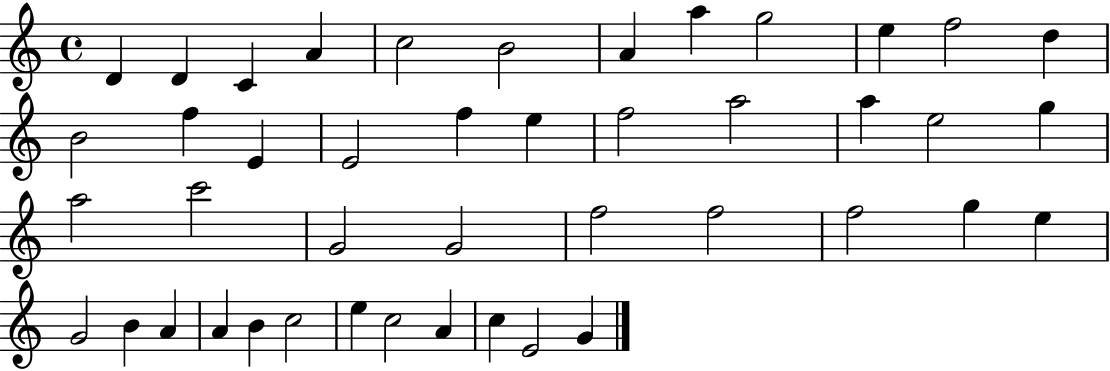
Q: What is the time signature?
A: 4/4